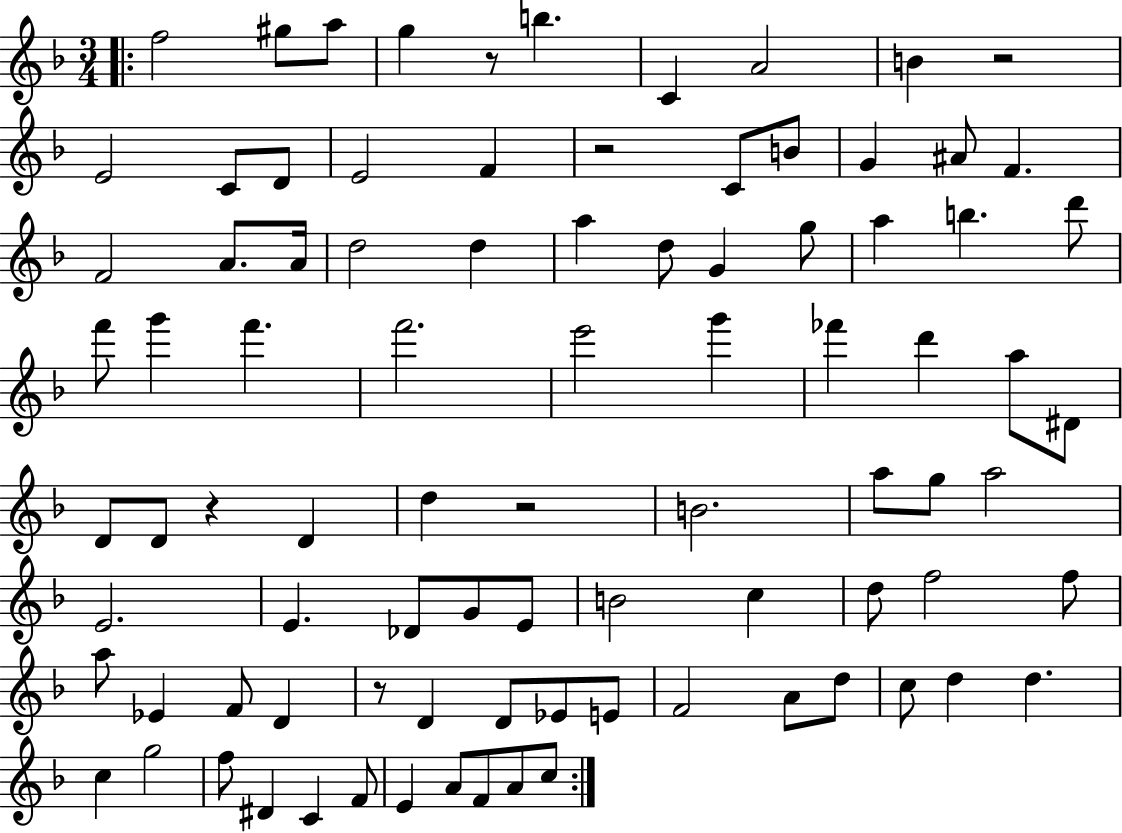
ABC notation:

X:1
T:
M:3/4
L:1/8
K:F
|: f4 ^g a | g2 z =b3 | C2 A4 | =B2 z4 |
E4 C D | E4 F2 | z4 C =B | G2 ^A F3 |
F4 A3/2 A/2 | d4 d2 | a2 d G2 g | a2 =b3 d' |
f' g'2 f'3 | f'6 | e'4 g'2 | _f'2 d'2 a ^D |
D D z2 D2 | d2 z4 | =B6 | a g a4 |
E6 | E3 _D G E | =B4 c2 | d f4 f |
a _E2 F D2 | z D2 D _E =E | F4 A d | c d2 d3 |
c2 g4 | f ^D2 C2 F | E2 A F A c :|